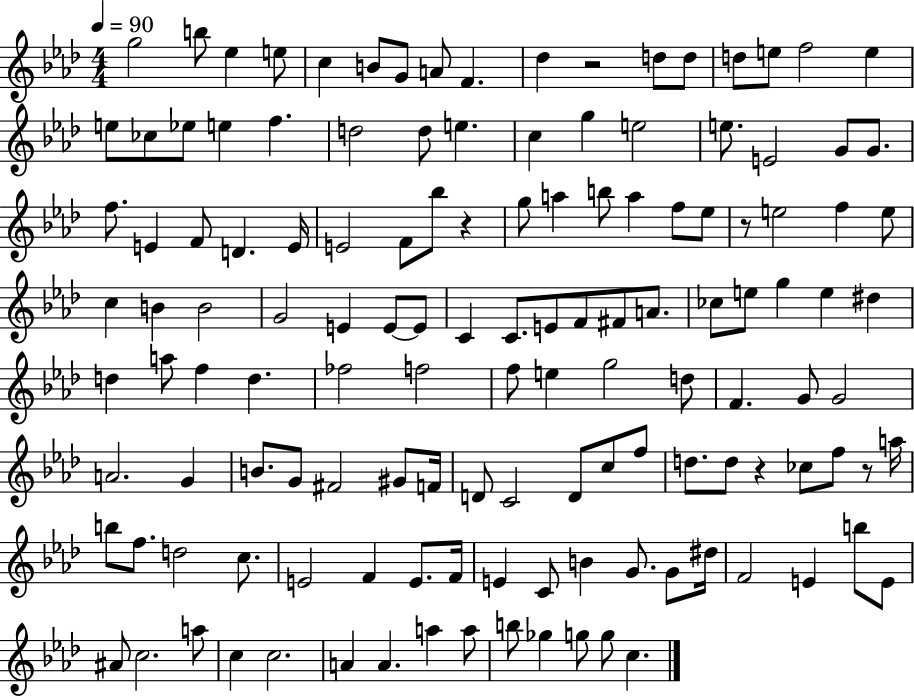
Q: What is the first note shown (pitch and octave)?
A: G5